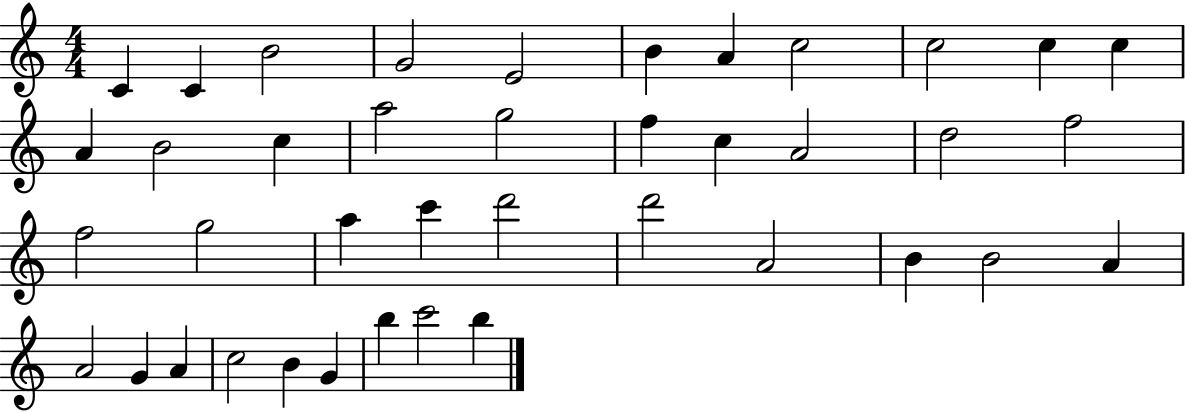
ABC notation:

X:1
T:
M:4/4
L:1/8
K:C
C2 C2 B4 | G4 E4 | B2 A2 c4 | c4 c2 c2 |
A2 B4 c2 | a4 g4 | f2 c2 A4 | d4 f4 |
f4 g4 | a2 c'2 d'4 | d'4 A4 | B2 B4 A2 |
A4 G2 A2 | c4 B2 G2 | b2 c'4 b2 |]